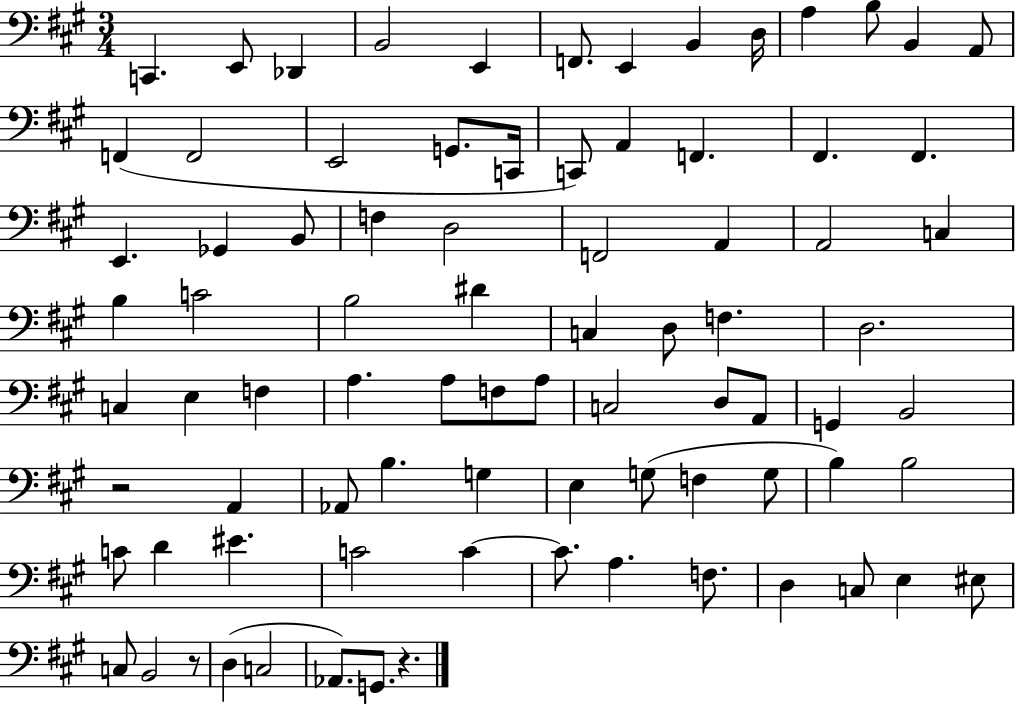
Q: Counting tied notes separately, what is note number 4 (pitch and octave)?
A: B2